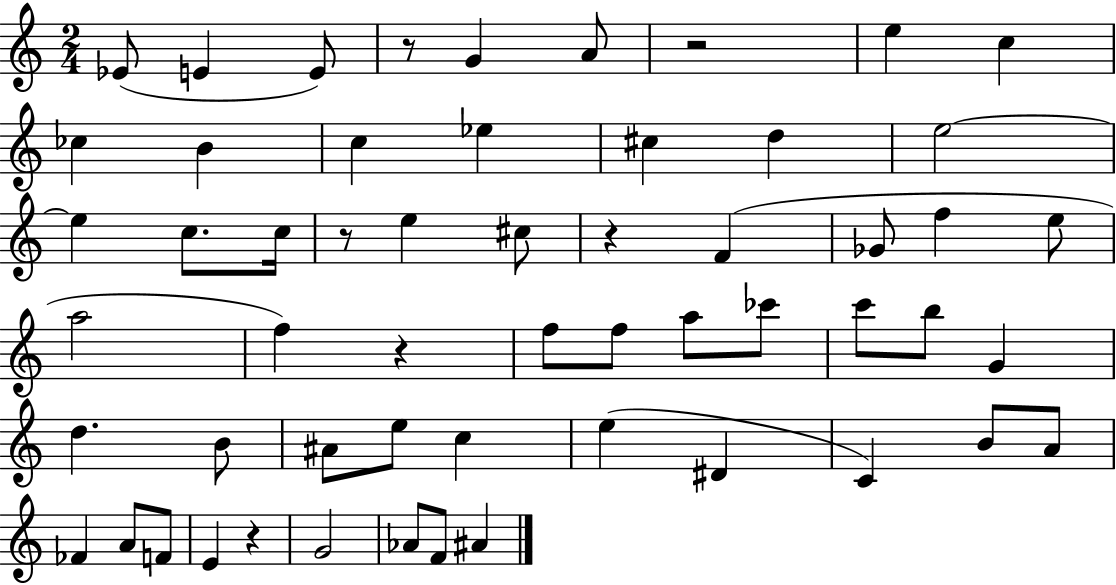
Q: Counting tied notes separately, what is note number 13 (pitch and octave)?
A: D5